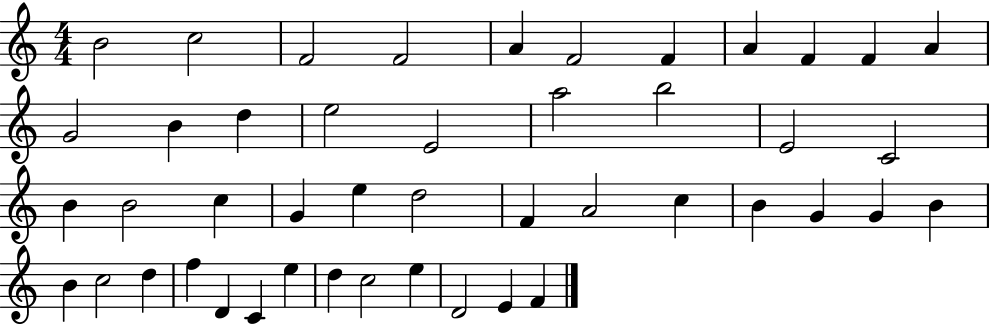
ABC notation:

X:1
T:
M:4/4
L:1/8
K:C
B4 c4 | F4 F4 | A2 F4 F2 | A2 F2 F2 A2 |
G4 B2 d2 | e4 E4 | a4 b4 | E4 C4 |
B2 B4 c2 | G2 e2 d4 | F2 A4 c2 | B2 G2 G2 B2 |
B2 c4 d2 | f2 D2 C2 e2 | d2 c4 e2 | D4 E2 F2 |]